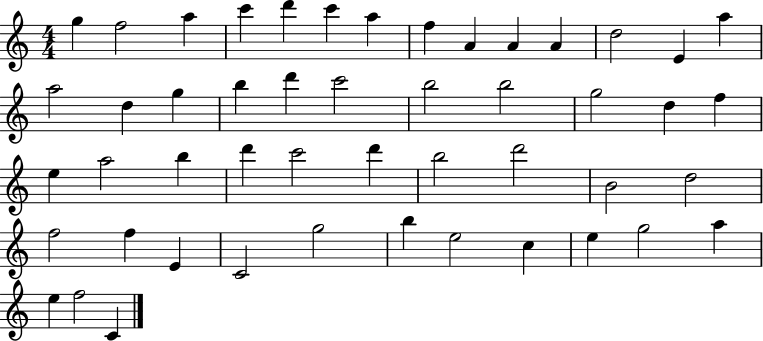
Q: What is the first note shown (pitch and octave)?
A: G5